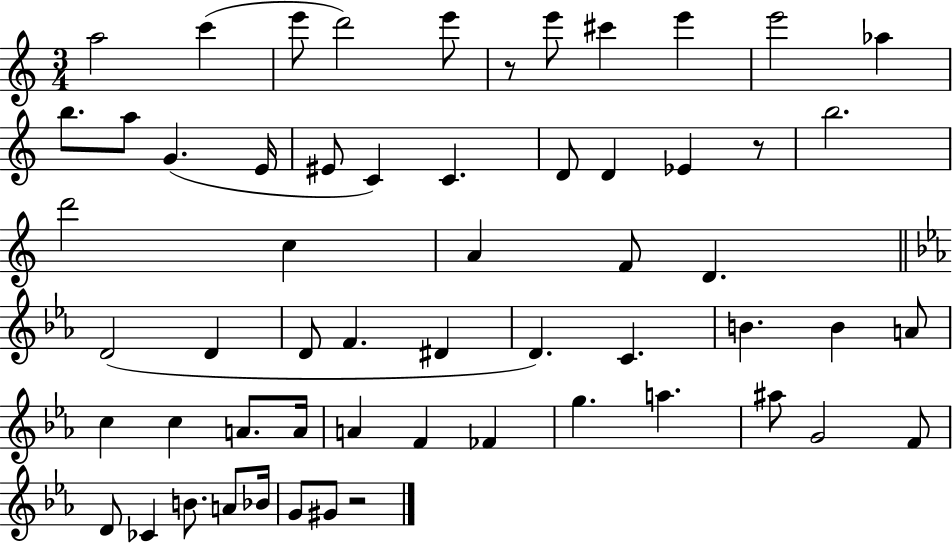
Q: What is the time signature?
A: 3/4